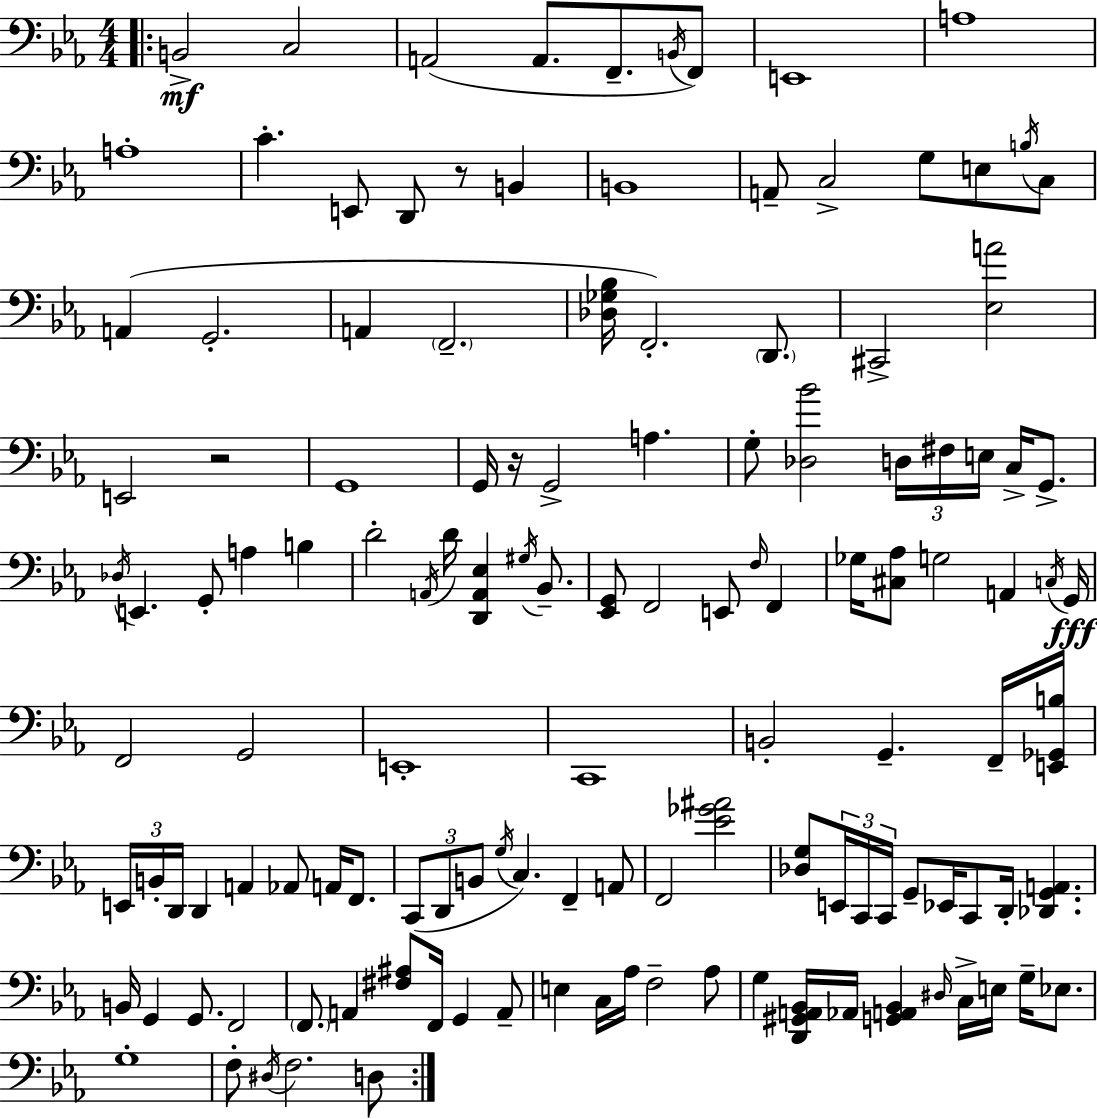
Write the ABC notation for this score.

X:1
T:
M:4/4
L:1/8
K:Eb clef=bass
|: !mf!!accent!=B,,4 C,4 | (=A,,4 =A,,3/2 !tenuto!F,,3/2 {/=B,,/2} F,,) | =E,,8 | =A,8 |
.=A,8 | .C3 =E,, D,, z =B,,2 | =B,,8 | !tenuto!=A,, !accent!C,4 G, =E, {/=B,/2} C, |
(=A,,2 .G,,6 | =A,,2 !tenuto!F,,6 | [_D,_G,B,]/2 .F,,6) =D,,3/2 | !accent!^C,,4 [E,=A]4 |
=E,,4 z4 | G,,8 | G,,/2 z/2 !accent!G,,4 =A,3 | .G, [_D,B]4 (3=D,/2 ^F,/2 =E,/2 !accent!C,/2 !accent!G,,3/2 |
{/_D,/2} =E,,3 .G,, =A,2 =B,2 | .D4 {/=A,,/2} D/2 [D,,=A,,E,]2 {/^G,/2} !tenuto!B,,3/2 | [E,,G,,] F,,4 =E,, {F,/2} F,,2 | _G,/2 [^C,A,] =G,4 =A,,2 {/=C,/2} !fff!=G,,/2 |
F,,4 G,,4 | .=E,,8 | C,,8 | .=B,,4 !tenuto!G,,3 !tenuto!F,,/2 [=E,,_G,,=B,]/2 |
(3=E,,/2 .=B,,/2 D,,/2 D,,2 =A,,2 _A,, =A,,/2 F,,3/2 | (3(C,, D,, =B,, {/G,/2} C,3) !tenuto!F,,2 =A,, | F,,4 [E_G^A]4 | [_D,G,] (3=E,,/2 C,,/2 C,,/2 !tenuto!G,, _E,,/2 C,, .=D,,/2 [_D,,G,,=A,,]3 |
=B,,/2 G,,2 G,,3/2 F,,4 | F,,3/2 =A,,2 [^F,^A,] =F,,/2 G,,2 !tenuto!=A,, | =E,2 C,/2 A,/2 !tenuto!F,4 A, | G,2 [D,,^G,,=A,,B,,]/2 _A,,/2 [=G,,=A,,B,,]2 {^D,/2} !accent!C,/2 =E,/2 !tenuto!=G,/2 _E,3/2 |
.G,8 | .F, {/^D,/2} F,6 =D, :|